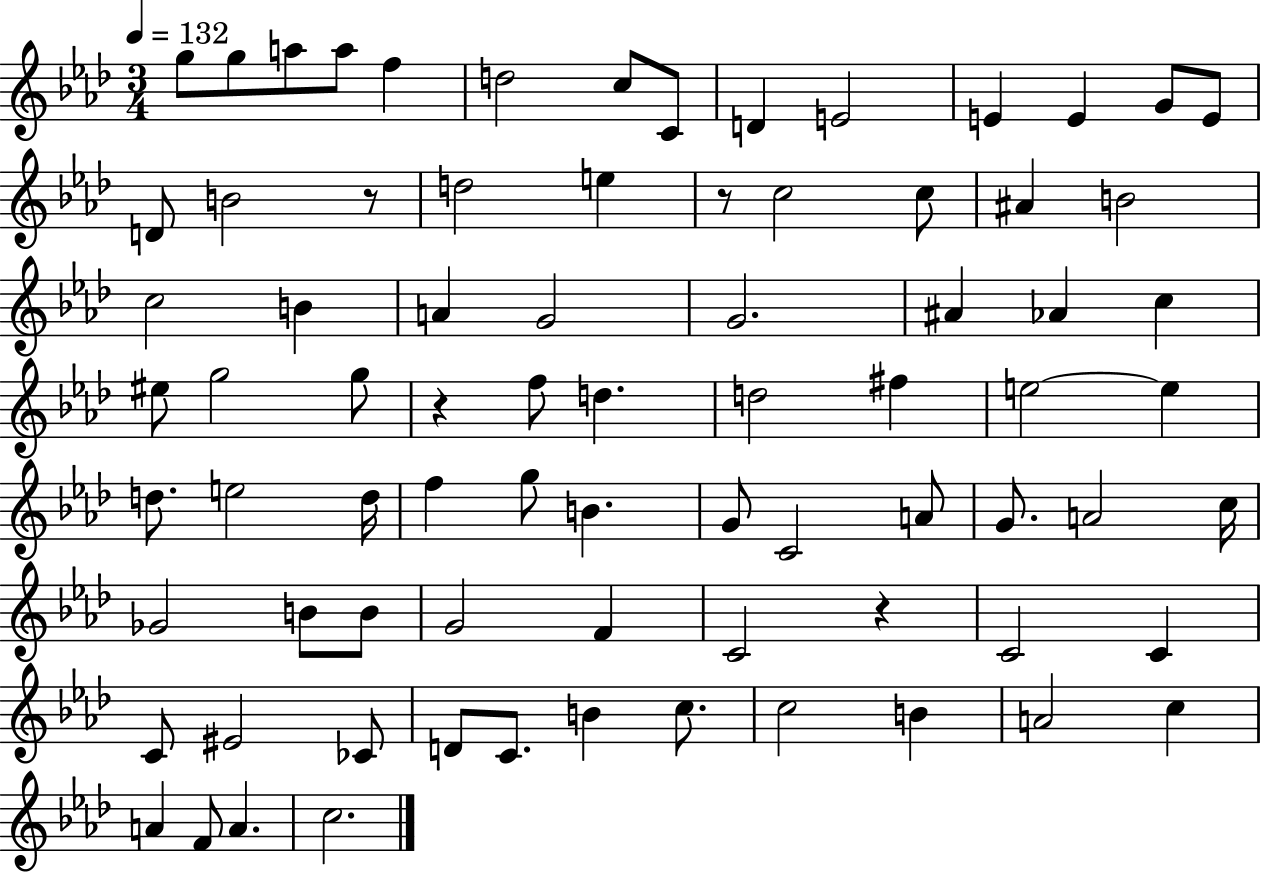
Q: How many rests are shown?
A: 4